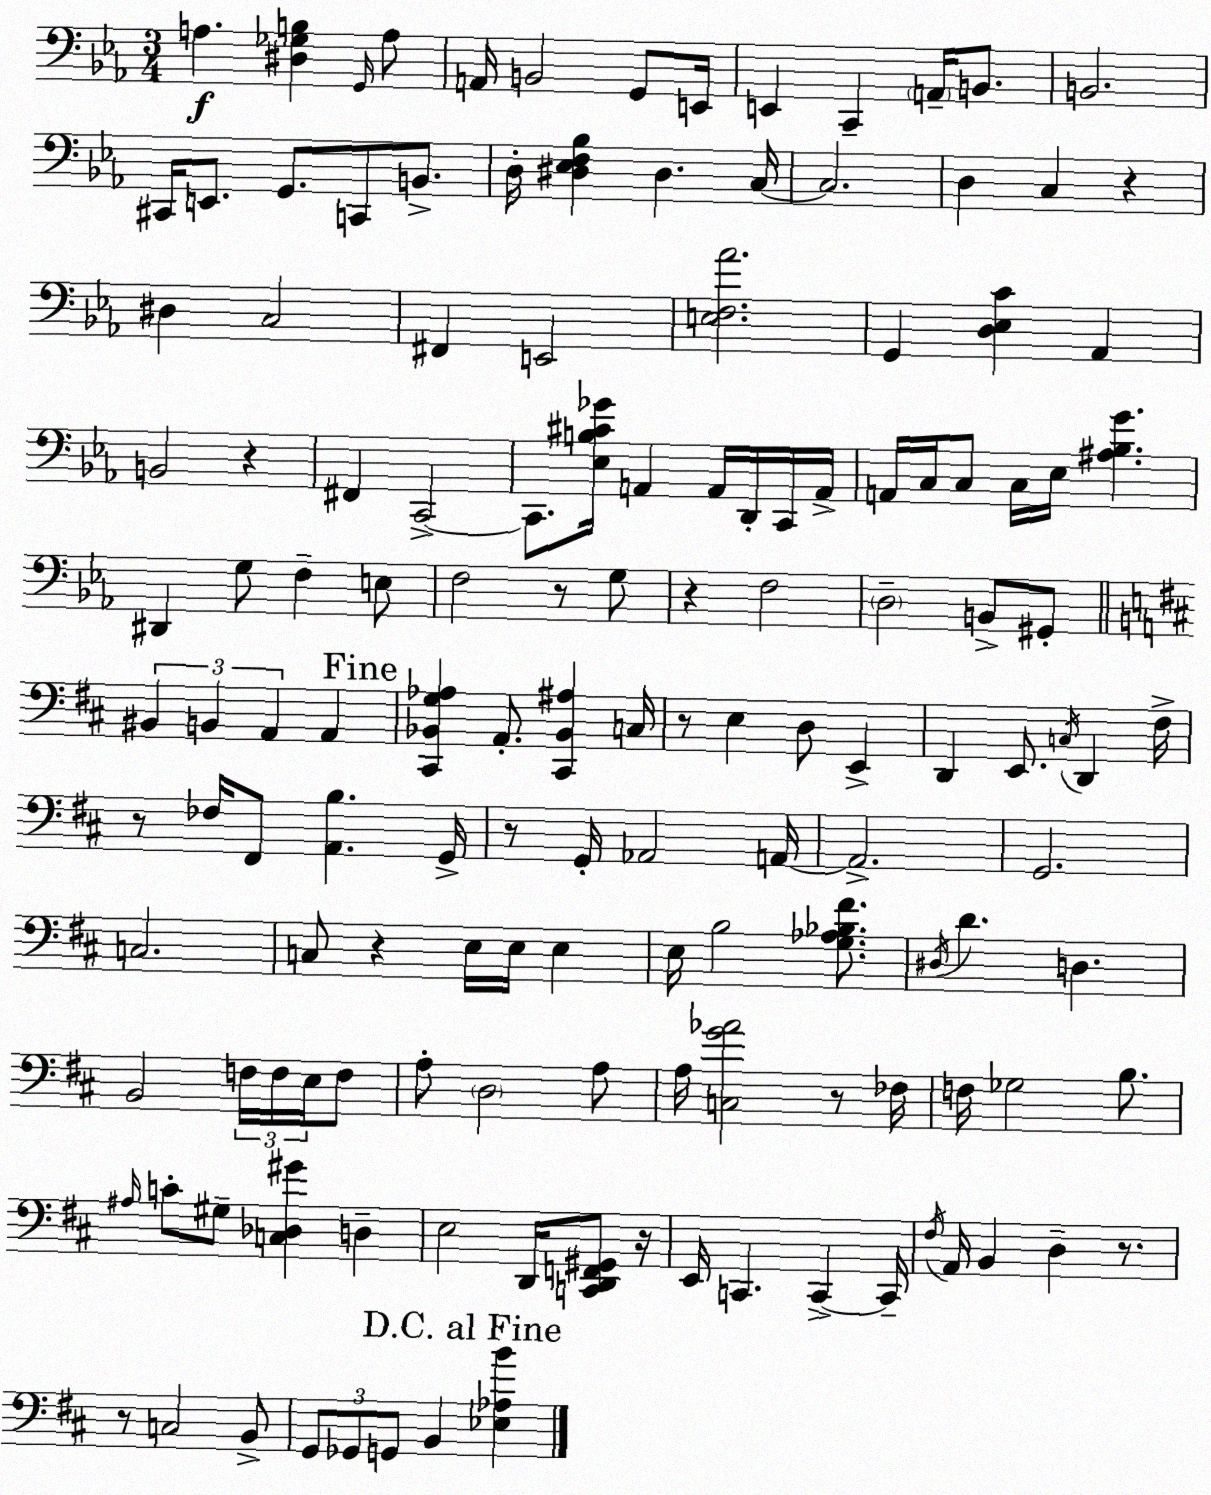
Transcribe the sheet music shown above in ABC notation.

X:1
T:
M:3/4
L:1/8
K:Eb clef=bass
!f!=A,3 [^D,_G,=B,]2 {=G,,/2} =A, | =A,,/2 =B,,4 G,, =E,,/2 | =E,,2 !tenuto!C,,2 !tenuto!=A,,/2 =B,,3/2 | =B,,6 |
^C,,/2 =E,,3/2 G,,3/2 =C,, !accent!=B,,3/2 | .D,/2 [^D,E,F,B,]2 ^D,3 C,/2- | C,6 | D,2 C,2 z2 |
^D,2 C,4 | ^F,,2 =E,,4 | [=E,F,A]6 | G,,2 [D,E,C]2 A,,2 |
=B,,4 z2 | ^F,,2 !accent!C,,4- | C,,3/2 [E,=B,^C_G]/2 =A,,2 =A,,/2 .D,,/2 =C,,/2 !accent!=A,,/2 | =A,,/2 C,/2 C, C,/2 E,/2 [^A,B,G]3 |
^D,,2 G, !tenuto!F,2 =E, | F,4 z G, | z2 F,4 | !tenuto!D,4 !accent!=B,, .^G,, ||
K:D clef=bass
(3^B,,2 =B,,2 A,,2 A,,2 "^Fine"| [C,,_B,,G,_A,]2 .=A,,3/2 [C,,_B,,^A,]2 =C,/2 | z E,2 D, !accent!E,,2 | D,,2 E,,3/2 {/=C,/2} D,,2 !accent!F,/2 |
z _F,/2 ^F,, [A,,B,]3 !accent!G,,/2 | z .G,,/2 _A,,4 =A,,/2- | !accent!A,,6 | G,,6 |
=C,6 | =C, z2 E,/2 E,/2 E,2 | E,/2 B,4 [G,_A,_B,F]3/2 | {/^D,/2} =D3 =D,3 |
B,,4 (3=F,/2 =F,/2 E,/2 =F, | .A, D,4 A, | A,/2 [=C,G_A]4 z _F,/2 | =F,/2 _G,4 B,3/2 |
{^A,/2} .=C !tenuto!^G, [=C,_D,^G]2 !tenuto!=D,2 | E,4 D,,/2 [=C,,D,,=F,,^G,,] z/2 | E,,/2 =C,,3 !accent!=C,,2- !tenuto!=C,,/2 | {/F,/2} A,,/2 B,,2 !tenuto!D,2 z3/2 |
z =C,4 !accent!B,, | (3G,, _G,, =G,, B,,2 [_E,_A,B]2 "^D.C. al Fine"|]